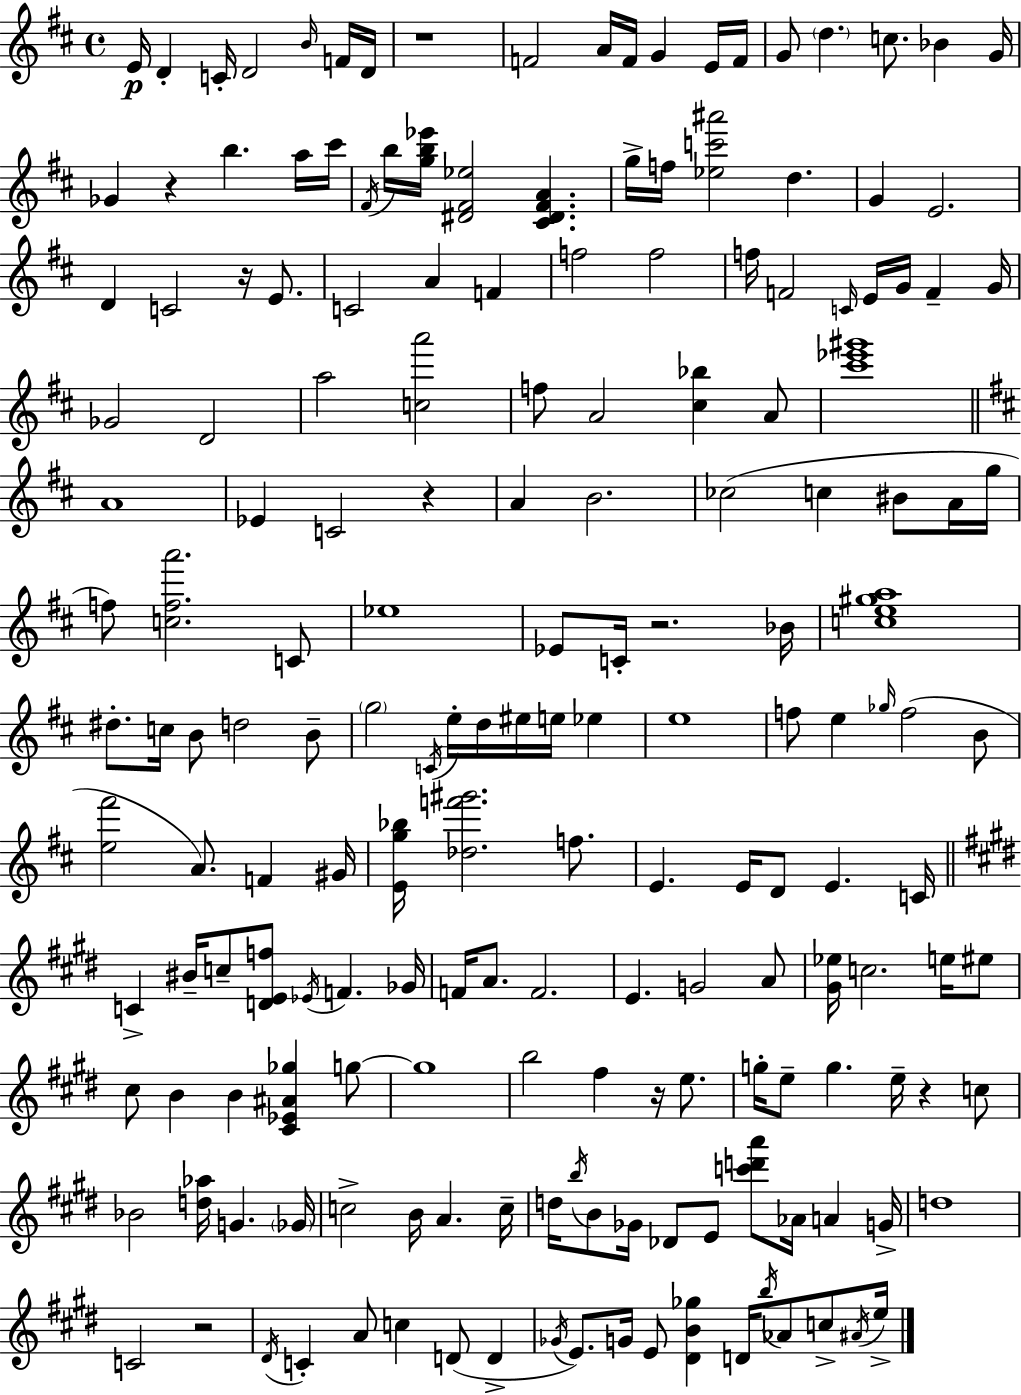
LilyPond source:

{
  \clef treble
  \time 4/4
  \defaultTimeSignature
  \key d \major
  e'16\p d'4-. c'16-. d'2 \grace { b'16 } f'16 d'16 | r1 | f'2 a'16 f'16 g'4 e'16 f'16 | g'8 \parenthesize d''4. c''8. bes'4 g'16 | \break ges'4 r4 b''4. a''16 cis'''16 | \acciaccatura { fis'16 } b''16 <g'' b'' ees'''>16 <dis' fis' ees''>2 <cis' dis' fis' a'>4. | g''16-> f''16 <ees'' c''' ais'''>2 d''4. | g'4 e'2. | \break d'4 c'2 r16 e'8. | c'2 a'4 f'4 | f''2 f''2 | f''16 f'2 \grace { c'16 } e'16 g'16 f'4-- g'16 | \break ges'2 d'2 | a''2 <c'' a'''>2 | f''8 a'2 <cis'' bes''>4 a'8 | <cis''' ees''' gis'''>1 | \break \bar "||" \break \key d \major a'1 | ees'4 c'2 r4 | a'4 b'2. | ces''2( c''4 bis'8 a'16 g''16 | \break f''8) <c'' f'' a'''>2. c'8 | ees''1 | ees'8 c'16-. r2. bes'16 | <c'' e'' gis'' a''>1 | \break dis''8.-. c''16 b'8 d''2 b'8-- | \parenthesize g''2 \acciaccatura { c'16 } e''16-. d''16 eis''16 e''16 ees''4 | e''1 | f''8 e''4 \grace { ges''16 }( f''2 b'8 | \break <e'' fis'''>2 a'8.) f'4 gis'16 | <e' g'' bes''>16 <des'' f''' gis'''>2. f''8. | e'4. e'16 d'8 e'4. c'16 | \bar "||" \break \key e \major c'4-> bis'16-- c''8-- <d' e' f''>8 \acciaccatura { ees'16 } f'4. ges'16 | f'16 a'8. f'2. | e'4. g'2 a'8 | <gis' ees''>16 c''2. e''16 eis''8 | \break cis''8 b'4 b'4 <cis' ees' ais' ges''>4 g''8~ | g''1 | b''2 fis''4 r16 e''8. | g''16-. e''8-- g''4. e''16-- r4 c''8 | \break bes'2 <d'' aes''>16 g'4. \parenthesize ges'16 | c''2-> b'16 a'4. c''16-- | d''16 \acciaccatura { b''16 } b'8 ges'16 des'8 e'8 <c''' d''' a'''>8 aes'16 a'4 g'16-> | d''1 | \break c'2 r2 | \acciaccatura { dis'16 } c'4-. a'8 c''4 d'8( d'4-> | \acciaccatura { ges'16 } e'8.) g'16 e'8 <dis' b' ges''>4 d'16 \acciaccatura { b''16 } aes'8 c''8-> \acciaccatura { ais'16 } e''16-> | \bar "|."
}